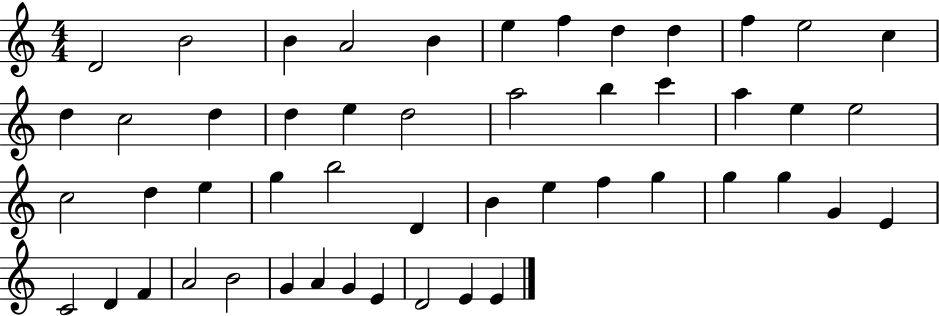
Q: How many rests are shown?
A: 0